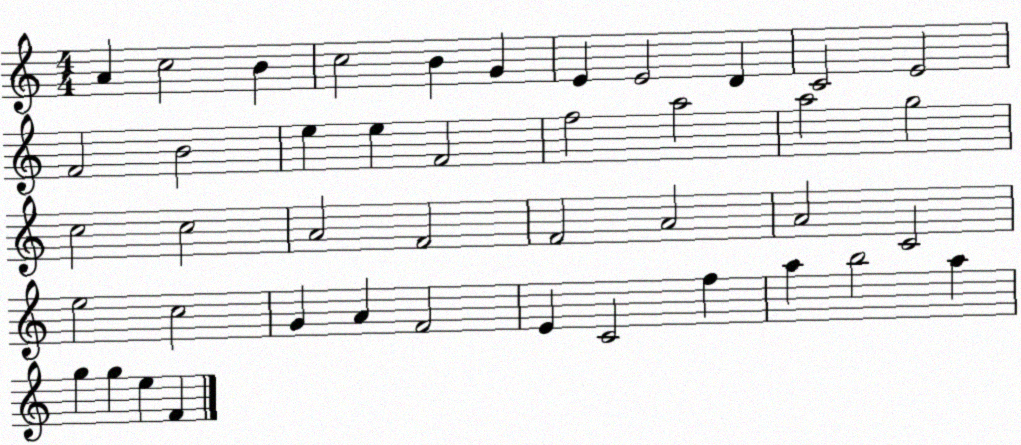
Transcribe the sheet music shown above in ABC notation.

X:1
T:
M:4/4
L:1/8
K:C
A2 c4 B2 | c4 B2 G2 | E2 E4 D2 | C4 E4 |
F4 B4 | e2 e2 F4 | f4 a4 | a4 g4 |
c4 c4 | A4 F4 | F4 A4 | A4 C4 |
e4 c4 | G2 A2 F4 | E2 C4 f2 | a2 b4 a2 |
g2 g2 e2 F2 |]